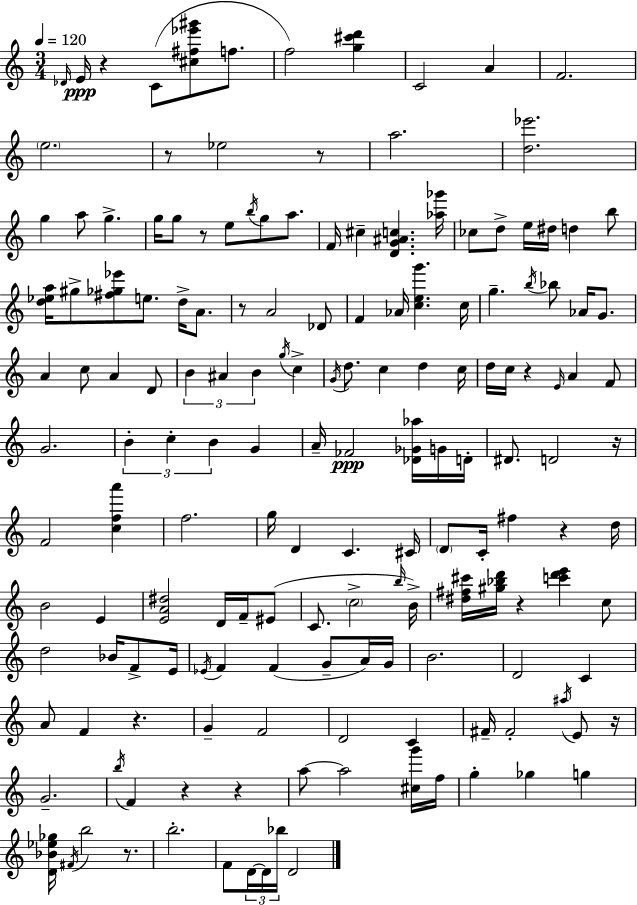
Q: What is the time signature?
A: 3/4